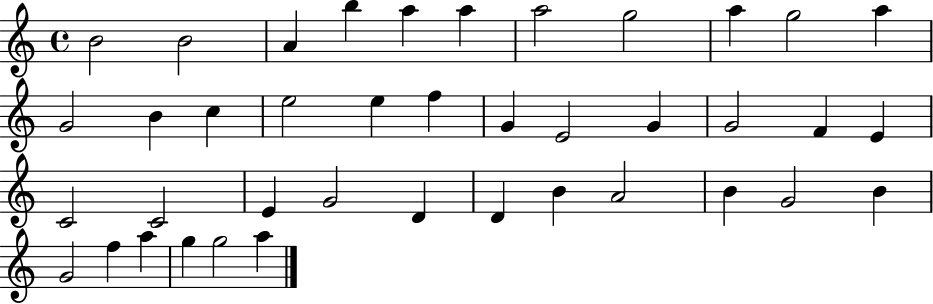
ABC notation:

X:1
T:
M:C
L:1/8
K:C
B4 B4 | A2 b2 a2 a2 | a4 g4 | a2 g4 a2 |
G4 B2 c2 | e4 e2 f2 | G2 E4 G2 | G4 F2 E2 |
C4 C4 | E2 G4 D2 | D2 B2 A4 | B2 G4 B2 |
G4 f2 a2 | g2 g4 a2 |]